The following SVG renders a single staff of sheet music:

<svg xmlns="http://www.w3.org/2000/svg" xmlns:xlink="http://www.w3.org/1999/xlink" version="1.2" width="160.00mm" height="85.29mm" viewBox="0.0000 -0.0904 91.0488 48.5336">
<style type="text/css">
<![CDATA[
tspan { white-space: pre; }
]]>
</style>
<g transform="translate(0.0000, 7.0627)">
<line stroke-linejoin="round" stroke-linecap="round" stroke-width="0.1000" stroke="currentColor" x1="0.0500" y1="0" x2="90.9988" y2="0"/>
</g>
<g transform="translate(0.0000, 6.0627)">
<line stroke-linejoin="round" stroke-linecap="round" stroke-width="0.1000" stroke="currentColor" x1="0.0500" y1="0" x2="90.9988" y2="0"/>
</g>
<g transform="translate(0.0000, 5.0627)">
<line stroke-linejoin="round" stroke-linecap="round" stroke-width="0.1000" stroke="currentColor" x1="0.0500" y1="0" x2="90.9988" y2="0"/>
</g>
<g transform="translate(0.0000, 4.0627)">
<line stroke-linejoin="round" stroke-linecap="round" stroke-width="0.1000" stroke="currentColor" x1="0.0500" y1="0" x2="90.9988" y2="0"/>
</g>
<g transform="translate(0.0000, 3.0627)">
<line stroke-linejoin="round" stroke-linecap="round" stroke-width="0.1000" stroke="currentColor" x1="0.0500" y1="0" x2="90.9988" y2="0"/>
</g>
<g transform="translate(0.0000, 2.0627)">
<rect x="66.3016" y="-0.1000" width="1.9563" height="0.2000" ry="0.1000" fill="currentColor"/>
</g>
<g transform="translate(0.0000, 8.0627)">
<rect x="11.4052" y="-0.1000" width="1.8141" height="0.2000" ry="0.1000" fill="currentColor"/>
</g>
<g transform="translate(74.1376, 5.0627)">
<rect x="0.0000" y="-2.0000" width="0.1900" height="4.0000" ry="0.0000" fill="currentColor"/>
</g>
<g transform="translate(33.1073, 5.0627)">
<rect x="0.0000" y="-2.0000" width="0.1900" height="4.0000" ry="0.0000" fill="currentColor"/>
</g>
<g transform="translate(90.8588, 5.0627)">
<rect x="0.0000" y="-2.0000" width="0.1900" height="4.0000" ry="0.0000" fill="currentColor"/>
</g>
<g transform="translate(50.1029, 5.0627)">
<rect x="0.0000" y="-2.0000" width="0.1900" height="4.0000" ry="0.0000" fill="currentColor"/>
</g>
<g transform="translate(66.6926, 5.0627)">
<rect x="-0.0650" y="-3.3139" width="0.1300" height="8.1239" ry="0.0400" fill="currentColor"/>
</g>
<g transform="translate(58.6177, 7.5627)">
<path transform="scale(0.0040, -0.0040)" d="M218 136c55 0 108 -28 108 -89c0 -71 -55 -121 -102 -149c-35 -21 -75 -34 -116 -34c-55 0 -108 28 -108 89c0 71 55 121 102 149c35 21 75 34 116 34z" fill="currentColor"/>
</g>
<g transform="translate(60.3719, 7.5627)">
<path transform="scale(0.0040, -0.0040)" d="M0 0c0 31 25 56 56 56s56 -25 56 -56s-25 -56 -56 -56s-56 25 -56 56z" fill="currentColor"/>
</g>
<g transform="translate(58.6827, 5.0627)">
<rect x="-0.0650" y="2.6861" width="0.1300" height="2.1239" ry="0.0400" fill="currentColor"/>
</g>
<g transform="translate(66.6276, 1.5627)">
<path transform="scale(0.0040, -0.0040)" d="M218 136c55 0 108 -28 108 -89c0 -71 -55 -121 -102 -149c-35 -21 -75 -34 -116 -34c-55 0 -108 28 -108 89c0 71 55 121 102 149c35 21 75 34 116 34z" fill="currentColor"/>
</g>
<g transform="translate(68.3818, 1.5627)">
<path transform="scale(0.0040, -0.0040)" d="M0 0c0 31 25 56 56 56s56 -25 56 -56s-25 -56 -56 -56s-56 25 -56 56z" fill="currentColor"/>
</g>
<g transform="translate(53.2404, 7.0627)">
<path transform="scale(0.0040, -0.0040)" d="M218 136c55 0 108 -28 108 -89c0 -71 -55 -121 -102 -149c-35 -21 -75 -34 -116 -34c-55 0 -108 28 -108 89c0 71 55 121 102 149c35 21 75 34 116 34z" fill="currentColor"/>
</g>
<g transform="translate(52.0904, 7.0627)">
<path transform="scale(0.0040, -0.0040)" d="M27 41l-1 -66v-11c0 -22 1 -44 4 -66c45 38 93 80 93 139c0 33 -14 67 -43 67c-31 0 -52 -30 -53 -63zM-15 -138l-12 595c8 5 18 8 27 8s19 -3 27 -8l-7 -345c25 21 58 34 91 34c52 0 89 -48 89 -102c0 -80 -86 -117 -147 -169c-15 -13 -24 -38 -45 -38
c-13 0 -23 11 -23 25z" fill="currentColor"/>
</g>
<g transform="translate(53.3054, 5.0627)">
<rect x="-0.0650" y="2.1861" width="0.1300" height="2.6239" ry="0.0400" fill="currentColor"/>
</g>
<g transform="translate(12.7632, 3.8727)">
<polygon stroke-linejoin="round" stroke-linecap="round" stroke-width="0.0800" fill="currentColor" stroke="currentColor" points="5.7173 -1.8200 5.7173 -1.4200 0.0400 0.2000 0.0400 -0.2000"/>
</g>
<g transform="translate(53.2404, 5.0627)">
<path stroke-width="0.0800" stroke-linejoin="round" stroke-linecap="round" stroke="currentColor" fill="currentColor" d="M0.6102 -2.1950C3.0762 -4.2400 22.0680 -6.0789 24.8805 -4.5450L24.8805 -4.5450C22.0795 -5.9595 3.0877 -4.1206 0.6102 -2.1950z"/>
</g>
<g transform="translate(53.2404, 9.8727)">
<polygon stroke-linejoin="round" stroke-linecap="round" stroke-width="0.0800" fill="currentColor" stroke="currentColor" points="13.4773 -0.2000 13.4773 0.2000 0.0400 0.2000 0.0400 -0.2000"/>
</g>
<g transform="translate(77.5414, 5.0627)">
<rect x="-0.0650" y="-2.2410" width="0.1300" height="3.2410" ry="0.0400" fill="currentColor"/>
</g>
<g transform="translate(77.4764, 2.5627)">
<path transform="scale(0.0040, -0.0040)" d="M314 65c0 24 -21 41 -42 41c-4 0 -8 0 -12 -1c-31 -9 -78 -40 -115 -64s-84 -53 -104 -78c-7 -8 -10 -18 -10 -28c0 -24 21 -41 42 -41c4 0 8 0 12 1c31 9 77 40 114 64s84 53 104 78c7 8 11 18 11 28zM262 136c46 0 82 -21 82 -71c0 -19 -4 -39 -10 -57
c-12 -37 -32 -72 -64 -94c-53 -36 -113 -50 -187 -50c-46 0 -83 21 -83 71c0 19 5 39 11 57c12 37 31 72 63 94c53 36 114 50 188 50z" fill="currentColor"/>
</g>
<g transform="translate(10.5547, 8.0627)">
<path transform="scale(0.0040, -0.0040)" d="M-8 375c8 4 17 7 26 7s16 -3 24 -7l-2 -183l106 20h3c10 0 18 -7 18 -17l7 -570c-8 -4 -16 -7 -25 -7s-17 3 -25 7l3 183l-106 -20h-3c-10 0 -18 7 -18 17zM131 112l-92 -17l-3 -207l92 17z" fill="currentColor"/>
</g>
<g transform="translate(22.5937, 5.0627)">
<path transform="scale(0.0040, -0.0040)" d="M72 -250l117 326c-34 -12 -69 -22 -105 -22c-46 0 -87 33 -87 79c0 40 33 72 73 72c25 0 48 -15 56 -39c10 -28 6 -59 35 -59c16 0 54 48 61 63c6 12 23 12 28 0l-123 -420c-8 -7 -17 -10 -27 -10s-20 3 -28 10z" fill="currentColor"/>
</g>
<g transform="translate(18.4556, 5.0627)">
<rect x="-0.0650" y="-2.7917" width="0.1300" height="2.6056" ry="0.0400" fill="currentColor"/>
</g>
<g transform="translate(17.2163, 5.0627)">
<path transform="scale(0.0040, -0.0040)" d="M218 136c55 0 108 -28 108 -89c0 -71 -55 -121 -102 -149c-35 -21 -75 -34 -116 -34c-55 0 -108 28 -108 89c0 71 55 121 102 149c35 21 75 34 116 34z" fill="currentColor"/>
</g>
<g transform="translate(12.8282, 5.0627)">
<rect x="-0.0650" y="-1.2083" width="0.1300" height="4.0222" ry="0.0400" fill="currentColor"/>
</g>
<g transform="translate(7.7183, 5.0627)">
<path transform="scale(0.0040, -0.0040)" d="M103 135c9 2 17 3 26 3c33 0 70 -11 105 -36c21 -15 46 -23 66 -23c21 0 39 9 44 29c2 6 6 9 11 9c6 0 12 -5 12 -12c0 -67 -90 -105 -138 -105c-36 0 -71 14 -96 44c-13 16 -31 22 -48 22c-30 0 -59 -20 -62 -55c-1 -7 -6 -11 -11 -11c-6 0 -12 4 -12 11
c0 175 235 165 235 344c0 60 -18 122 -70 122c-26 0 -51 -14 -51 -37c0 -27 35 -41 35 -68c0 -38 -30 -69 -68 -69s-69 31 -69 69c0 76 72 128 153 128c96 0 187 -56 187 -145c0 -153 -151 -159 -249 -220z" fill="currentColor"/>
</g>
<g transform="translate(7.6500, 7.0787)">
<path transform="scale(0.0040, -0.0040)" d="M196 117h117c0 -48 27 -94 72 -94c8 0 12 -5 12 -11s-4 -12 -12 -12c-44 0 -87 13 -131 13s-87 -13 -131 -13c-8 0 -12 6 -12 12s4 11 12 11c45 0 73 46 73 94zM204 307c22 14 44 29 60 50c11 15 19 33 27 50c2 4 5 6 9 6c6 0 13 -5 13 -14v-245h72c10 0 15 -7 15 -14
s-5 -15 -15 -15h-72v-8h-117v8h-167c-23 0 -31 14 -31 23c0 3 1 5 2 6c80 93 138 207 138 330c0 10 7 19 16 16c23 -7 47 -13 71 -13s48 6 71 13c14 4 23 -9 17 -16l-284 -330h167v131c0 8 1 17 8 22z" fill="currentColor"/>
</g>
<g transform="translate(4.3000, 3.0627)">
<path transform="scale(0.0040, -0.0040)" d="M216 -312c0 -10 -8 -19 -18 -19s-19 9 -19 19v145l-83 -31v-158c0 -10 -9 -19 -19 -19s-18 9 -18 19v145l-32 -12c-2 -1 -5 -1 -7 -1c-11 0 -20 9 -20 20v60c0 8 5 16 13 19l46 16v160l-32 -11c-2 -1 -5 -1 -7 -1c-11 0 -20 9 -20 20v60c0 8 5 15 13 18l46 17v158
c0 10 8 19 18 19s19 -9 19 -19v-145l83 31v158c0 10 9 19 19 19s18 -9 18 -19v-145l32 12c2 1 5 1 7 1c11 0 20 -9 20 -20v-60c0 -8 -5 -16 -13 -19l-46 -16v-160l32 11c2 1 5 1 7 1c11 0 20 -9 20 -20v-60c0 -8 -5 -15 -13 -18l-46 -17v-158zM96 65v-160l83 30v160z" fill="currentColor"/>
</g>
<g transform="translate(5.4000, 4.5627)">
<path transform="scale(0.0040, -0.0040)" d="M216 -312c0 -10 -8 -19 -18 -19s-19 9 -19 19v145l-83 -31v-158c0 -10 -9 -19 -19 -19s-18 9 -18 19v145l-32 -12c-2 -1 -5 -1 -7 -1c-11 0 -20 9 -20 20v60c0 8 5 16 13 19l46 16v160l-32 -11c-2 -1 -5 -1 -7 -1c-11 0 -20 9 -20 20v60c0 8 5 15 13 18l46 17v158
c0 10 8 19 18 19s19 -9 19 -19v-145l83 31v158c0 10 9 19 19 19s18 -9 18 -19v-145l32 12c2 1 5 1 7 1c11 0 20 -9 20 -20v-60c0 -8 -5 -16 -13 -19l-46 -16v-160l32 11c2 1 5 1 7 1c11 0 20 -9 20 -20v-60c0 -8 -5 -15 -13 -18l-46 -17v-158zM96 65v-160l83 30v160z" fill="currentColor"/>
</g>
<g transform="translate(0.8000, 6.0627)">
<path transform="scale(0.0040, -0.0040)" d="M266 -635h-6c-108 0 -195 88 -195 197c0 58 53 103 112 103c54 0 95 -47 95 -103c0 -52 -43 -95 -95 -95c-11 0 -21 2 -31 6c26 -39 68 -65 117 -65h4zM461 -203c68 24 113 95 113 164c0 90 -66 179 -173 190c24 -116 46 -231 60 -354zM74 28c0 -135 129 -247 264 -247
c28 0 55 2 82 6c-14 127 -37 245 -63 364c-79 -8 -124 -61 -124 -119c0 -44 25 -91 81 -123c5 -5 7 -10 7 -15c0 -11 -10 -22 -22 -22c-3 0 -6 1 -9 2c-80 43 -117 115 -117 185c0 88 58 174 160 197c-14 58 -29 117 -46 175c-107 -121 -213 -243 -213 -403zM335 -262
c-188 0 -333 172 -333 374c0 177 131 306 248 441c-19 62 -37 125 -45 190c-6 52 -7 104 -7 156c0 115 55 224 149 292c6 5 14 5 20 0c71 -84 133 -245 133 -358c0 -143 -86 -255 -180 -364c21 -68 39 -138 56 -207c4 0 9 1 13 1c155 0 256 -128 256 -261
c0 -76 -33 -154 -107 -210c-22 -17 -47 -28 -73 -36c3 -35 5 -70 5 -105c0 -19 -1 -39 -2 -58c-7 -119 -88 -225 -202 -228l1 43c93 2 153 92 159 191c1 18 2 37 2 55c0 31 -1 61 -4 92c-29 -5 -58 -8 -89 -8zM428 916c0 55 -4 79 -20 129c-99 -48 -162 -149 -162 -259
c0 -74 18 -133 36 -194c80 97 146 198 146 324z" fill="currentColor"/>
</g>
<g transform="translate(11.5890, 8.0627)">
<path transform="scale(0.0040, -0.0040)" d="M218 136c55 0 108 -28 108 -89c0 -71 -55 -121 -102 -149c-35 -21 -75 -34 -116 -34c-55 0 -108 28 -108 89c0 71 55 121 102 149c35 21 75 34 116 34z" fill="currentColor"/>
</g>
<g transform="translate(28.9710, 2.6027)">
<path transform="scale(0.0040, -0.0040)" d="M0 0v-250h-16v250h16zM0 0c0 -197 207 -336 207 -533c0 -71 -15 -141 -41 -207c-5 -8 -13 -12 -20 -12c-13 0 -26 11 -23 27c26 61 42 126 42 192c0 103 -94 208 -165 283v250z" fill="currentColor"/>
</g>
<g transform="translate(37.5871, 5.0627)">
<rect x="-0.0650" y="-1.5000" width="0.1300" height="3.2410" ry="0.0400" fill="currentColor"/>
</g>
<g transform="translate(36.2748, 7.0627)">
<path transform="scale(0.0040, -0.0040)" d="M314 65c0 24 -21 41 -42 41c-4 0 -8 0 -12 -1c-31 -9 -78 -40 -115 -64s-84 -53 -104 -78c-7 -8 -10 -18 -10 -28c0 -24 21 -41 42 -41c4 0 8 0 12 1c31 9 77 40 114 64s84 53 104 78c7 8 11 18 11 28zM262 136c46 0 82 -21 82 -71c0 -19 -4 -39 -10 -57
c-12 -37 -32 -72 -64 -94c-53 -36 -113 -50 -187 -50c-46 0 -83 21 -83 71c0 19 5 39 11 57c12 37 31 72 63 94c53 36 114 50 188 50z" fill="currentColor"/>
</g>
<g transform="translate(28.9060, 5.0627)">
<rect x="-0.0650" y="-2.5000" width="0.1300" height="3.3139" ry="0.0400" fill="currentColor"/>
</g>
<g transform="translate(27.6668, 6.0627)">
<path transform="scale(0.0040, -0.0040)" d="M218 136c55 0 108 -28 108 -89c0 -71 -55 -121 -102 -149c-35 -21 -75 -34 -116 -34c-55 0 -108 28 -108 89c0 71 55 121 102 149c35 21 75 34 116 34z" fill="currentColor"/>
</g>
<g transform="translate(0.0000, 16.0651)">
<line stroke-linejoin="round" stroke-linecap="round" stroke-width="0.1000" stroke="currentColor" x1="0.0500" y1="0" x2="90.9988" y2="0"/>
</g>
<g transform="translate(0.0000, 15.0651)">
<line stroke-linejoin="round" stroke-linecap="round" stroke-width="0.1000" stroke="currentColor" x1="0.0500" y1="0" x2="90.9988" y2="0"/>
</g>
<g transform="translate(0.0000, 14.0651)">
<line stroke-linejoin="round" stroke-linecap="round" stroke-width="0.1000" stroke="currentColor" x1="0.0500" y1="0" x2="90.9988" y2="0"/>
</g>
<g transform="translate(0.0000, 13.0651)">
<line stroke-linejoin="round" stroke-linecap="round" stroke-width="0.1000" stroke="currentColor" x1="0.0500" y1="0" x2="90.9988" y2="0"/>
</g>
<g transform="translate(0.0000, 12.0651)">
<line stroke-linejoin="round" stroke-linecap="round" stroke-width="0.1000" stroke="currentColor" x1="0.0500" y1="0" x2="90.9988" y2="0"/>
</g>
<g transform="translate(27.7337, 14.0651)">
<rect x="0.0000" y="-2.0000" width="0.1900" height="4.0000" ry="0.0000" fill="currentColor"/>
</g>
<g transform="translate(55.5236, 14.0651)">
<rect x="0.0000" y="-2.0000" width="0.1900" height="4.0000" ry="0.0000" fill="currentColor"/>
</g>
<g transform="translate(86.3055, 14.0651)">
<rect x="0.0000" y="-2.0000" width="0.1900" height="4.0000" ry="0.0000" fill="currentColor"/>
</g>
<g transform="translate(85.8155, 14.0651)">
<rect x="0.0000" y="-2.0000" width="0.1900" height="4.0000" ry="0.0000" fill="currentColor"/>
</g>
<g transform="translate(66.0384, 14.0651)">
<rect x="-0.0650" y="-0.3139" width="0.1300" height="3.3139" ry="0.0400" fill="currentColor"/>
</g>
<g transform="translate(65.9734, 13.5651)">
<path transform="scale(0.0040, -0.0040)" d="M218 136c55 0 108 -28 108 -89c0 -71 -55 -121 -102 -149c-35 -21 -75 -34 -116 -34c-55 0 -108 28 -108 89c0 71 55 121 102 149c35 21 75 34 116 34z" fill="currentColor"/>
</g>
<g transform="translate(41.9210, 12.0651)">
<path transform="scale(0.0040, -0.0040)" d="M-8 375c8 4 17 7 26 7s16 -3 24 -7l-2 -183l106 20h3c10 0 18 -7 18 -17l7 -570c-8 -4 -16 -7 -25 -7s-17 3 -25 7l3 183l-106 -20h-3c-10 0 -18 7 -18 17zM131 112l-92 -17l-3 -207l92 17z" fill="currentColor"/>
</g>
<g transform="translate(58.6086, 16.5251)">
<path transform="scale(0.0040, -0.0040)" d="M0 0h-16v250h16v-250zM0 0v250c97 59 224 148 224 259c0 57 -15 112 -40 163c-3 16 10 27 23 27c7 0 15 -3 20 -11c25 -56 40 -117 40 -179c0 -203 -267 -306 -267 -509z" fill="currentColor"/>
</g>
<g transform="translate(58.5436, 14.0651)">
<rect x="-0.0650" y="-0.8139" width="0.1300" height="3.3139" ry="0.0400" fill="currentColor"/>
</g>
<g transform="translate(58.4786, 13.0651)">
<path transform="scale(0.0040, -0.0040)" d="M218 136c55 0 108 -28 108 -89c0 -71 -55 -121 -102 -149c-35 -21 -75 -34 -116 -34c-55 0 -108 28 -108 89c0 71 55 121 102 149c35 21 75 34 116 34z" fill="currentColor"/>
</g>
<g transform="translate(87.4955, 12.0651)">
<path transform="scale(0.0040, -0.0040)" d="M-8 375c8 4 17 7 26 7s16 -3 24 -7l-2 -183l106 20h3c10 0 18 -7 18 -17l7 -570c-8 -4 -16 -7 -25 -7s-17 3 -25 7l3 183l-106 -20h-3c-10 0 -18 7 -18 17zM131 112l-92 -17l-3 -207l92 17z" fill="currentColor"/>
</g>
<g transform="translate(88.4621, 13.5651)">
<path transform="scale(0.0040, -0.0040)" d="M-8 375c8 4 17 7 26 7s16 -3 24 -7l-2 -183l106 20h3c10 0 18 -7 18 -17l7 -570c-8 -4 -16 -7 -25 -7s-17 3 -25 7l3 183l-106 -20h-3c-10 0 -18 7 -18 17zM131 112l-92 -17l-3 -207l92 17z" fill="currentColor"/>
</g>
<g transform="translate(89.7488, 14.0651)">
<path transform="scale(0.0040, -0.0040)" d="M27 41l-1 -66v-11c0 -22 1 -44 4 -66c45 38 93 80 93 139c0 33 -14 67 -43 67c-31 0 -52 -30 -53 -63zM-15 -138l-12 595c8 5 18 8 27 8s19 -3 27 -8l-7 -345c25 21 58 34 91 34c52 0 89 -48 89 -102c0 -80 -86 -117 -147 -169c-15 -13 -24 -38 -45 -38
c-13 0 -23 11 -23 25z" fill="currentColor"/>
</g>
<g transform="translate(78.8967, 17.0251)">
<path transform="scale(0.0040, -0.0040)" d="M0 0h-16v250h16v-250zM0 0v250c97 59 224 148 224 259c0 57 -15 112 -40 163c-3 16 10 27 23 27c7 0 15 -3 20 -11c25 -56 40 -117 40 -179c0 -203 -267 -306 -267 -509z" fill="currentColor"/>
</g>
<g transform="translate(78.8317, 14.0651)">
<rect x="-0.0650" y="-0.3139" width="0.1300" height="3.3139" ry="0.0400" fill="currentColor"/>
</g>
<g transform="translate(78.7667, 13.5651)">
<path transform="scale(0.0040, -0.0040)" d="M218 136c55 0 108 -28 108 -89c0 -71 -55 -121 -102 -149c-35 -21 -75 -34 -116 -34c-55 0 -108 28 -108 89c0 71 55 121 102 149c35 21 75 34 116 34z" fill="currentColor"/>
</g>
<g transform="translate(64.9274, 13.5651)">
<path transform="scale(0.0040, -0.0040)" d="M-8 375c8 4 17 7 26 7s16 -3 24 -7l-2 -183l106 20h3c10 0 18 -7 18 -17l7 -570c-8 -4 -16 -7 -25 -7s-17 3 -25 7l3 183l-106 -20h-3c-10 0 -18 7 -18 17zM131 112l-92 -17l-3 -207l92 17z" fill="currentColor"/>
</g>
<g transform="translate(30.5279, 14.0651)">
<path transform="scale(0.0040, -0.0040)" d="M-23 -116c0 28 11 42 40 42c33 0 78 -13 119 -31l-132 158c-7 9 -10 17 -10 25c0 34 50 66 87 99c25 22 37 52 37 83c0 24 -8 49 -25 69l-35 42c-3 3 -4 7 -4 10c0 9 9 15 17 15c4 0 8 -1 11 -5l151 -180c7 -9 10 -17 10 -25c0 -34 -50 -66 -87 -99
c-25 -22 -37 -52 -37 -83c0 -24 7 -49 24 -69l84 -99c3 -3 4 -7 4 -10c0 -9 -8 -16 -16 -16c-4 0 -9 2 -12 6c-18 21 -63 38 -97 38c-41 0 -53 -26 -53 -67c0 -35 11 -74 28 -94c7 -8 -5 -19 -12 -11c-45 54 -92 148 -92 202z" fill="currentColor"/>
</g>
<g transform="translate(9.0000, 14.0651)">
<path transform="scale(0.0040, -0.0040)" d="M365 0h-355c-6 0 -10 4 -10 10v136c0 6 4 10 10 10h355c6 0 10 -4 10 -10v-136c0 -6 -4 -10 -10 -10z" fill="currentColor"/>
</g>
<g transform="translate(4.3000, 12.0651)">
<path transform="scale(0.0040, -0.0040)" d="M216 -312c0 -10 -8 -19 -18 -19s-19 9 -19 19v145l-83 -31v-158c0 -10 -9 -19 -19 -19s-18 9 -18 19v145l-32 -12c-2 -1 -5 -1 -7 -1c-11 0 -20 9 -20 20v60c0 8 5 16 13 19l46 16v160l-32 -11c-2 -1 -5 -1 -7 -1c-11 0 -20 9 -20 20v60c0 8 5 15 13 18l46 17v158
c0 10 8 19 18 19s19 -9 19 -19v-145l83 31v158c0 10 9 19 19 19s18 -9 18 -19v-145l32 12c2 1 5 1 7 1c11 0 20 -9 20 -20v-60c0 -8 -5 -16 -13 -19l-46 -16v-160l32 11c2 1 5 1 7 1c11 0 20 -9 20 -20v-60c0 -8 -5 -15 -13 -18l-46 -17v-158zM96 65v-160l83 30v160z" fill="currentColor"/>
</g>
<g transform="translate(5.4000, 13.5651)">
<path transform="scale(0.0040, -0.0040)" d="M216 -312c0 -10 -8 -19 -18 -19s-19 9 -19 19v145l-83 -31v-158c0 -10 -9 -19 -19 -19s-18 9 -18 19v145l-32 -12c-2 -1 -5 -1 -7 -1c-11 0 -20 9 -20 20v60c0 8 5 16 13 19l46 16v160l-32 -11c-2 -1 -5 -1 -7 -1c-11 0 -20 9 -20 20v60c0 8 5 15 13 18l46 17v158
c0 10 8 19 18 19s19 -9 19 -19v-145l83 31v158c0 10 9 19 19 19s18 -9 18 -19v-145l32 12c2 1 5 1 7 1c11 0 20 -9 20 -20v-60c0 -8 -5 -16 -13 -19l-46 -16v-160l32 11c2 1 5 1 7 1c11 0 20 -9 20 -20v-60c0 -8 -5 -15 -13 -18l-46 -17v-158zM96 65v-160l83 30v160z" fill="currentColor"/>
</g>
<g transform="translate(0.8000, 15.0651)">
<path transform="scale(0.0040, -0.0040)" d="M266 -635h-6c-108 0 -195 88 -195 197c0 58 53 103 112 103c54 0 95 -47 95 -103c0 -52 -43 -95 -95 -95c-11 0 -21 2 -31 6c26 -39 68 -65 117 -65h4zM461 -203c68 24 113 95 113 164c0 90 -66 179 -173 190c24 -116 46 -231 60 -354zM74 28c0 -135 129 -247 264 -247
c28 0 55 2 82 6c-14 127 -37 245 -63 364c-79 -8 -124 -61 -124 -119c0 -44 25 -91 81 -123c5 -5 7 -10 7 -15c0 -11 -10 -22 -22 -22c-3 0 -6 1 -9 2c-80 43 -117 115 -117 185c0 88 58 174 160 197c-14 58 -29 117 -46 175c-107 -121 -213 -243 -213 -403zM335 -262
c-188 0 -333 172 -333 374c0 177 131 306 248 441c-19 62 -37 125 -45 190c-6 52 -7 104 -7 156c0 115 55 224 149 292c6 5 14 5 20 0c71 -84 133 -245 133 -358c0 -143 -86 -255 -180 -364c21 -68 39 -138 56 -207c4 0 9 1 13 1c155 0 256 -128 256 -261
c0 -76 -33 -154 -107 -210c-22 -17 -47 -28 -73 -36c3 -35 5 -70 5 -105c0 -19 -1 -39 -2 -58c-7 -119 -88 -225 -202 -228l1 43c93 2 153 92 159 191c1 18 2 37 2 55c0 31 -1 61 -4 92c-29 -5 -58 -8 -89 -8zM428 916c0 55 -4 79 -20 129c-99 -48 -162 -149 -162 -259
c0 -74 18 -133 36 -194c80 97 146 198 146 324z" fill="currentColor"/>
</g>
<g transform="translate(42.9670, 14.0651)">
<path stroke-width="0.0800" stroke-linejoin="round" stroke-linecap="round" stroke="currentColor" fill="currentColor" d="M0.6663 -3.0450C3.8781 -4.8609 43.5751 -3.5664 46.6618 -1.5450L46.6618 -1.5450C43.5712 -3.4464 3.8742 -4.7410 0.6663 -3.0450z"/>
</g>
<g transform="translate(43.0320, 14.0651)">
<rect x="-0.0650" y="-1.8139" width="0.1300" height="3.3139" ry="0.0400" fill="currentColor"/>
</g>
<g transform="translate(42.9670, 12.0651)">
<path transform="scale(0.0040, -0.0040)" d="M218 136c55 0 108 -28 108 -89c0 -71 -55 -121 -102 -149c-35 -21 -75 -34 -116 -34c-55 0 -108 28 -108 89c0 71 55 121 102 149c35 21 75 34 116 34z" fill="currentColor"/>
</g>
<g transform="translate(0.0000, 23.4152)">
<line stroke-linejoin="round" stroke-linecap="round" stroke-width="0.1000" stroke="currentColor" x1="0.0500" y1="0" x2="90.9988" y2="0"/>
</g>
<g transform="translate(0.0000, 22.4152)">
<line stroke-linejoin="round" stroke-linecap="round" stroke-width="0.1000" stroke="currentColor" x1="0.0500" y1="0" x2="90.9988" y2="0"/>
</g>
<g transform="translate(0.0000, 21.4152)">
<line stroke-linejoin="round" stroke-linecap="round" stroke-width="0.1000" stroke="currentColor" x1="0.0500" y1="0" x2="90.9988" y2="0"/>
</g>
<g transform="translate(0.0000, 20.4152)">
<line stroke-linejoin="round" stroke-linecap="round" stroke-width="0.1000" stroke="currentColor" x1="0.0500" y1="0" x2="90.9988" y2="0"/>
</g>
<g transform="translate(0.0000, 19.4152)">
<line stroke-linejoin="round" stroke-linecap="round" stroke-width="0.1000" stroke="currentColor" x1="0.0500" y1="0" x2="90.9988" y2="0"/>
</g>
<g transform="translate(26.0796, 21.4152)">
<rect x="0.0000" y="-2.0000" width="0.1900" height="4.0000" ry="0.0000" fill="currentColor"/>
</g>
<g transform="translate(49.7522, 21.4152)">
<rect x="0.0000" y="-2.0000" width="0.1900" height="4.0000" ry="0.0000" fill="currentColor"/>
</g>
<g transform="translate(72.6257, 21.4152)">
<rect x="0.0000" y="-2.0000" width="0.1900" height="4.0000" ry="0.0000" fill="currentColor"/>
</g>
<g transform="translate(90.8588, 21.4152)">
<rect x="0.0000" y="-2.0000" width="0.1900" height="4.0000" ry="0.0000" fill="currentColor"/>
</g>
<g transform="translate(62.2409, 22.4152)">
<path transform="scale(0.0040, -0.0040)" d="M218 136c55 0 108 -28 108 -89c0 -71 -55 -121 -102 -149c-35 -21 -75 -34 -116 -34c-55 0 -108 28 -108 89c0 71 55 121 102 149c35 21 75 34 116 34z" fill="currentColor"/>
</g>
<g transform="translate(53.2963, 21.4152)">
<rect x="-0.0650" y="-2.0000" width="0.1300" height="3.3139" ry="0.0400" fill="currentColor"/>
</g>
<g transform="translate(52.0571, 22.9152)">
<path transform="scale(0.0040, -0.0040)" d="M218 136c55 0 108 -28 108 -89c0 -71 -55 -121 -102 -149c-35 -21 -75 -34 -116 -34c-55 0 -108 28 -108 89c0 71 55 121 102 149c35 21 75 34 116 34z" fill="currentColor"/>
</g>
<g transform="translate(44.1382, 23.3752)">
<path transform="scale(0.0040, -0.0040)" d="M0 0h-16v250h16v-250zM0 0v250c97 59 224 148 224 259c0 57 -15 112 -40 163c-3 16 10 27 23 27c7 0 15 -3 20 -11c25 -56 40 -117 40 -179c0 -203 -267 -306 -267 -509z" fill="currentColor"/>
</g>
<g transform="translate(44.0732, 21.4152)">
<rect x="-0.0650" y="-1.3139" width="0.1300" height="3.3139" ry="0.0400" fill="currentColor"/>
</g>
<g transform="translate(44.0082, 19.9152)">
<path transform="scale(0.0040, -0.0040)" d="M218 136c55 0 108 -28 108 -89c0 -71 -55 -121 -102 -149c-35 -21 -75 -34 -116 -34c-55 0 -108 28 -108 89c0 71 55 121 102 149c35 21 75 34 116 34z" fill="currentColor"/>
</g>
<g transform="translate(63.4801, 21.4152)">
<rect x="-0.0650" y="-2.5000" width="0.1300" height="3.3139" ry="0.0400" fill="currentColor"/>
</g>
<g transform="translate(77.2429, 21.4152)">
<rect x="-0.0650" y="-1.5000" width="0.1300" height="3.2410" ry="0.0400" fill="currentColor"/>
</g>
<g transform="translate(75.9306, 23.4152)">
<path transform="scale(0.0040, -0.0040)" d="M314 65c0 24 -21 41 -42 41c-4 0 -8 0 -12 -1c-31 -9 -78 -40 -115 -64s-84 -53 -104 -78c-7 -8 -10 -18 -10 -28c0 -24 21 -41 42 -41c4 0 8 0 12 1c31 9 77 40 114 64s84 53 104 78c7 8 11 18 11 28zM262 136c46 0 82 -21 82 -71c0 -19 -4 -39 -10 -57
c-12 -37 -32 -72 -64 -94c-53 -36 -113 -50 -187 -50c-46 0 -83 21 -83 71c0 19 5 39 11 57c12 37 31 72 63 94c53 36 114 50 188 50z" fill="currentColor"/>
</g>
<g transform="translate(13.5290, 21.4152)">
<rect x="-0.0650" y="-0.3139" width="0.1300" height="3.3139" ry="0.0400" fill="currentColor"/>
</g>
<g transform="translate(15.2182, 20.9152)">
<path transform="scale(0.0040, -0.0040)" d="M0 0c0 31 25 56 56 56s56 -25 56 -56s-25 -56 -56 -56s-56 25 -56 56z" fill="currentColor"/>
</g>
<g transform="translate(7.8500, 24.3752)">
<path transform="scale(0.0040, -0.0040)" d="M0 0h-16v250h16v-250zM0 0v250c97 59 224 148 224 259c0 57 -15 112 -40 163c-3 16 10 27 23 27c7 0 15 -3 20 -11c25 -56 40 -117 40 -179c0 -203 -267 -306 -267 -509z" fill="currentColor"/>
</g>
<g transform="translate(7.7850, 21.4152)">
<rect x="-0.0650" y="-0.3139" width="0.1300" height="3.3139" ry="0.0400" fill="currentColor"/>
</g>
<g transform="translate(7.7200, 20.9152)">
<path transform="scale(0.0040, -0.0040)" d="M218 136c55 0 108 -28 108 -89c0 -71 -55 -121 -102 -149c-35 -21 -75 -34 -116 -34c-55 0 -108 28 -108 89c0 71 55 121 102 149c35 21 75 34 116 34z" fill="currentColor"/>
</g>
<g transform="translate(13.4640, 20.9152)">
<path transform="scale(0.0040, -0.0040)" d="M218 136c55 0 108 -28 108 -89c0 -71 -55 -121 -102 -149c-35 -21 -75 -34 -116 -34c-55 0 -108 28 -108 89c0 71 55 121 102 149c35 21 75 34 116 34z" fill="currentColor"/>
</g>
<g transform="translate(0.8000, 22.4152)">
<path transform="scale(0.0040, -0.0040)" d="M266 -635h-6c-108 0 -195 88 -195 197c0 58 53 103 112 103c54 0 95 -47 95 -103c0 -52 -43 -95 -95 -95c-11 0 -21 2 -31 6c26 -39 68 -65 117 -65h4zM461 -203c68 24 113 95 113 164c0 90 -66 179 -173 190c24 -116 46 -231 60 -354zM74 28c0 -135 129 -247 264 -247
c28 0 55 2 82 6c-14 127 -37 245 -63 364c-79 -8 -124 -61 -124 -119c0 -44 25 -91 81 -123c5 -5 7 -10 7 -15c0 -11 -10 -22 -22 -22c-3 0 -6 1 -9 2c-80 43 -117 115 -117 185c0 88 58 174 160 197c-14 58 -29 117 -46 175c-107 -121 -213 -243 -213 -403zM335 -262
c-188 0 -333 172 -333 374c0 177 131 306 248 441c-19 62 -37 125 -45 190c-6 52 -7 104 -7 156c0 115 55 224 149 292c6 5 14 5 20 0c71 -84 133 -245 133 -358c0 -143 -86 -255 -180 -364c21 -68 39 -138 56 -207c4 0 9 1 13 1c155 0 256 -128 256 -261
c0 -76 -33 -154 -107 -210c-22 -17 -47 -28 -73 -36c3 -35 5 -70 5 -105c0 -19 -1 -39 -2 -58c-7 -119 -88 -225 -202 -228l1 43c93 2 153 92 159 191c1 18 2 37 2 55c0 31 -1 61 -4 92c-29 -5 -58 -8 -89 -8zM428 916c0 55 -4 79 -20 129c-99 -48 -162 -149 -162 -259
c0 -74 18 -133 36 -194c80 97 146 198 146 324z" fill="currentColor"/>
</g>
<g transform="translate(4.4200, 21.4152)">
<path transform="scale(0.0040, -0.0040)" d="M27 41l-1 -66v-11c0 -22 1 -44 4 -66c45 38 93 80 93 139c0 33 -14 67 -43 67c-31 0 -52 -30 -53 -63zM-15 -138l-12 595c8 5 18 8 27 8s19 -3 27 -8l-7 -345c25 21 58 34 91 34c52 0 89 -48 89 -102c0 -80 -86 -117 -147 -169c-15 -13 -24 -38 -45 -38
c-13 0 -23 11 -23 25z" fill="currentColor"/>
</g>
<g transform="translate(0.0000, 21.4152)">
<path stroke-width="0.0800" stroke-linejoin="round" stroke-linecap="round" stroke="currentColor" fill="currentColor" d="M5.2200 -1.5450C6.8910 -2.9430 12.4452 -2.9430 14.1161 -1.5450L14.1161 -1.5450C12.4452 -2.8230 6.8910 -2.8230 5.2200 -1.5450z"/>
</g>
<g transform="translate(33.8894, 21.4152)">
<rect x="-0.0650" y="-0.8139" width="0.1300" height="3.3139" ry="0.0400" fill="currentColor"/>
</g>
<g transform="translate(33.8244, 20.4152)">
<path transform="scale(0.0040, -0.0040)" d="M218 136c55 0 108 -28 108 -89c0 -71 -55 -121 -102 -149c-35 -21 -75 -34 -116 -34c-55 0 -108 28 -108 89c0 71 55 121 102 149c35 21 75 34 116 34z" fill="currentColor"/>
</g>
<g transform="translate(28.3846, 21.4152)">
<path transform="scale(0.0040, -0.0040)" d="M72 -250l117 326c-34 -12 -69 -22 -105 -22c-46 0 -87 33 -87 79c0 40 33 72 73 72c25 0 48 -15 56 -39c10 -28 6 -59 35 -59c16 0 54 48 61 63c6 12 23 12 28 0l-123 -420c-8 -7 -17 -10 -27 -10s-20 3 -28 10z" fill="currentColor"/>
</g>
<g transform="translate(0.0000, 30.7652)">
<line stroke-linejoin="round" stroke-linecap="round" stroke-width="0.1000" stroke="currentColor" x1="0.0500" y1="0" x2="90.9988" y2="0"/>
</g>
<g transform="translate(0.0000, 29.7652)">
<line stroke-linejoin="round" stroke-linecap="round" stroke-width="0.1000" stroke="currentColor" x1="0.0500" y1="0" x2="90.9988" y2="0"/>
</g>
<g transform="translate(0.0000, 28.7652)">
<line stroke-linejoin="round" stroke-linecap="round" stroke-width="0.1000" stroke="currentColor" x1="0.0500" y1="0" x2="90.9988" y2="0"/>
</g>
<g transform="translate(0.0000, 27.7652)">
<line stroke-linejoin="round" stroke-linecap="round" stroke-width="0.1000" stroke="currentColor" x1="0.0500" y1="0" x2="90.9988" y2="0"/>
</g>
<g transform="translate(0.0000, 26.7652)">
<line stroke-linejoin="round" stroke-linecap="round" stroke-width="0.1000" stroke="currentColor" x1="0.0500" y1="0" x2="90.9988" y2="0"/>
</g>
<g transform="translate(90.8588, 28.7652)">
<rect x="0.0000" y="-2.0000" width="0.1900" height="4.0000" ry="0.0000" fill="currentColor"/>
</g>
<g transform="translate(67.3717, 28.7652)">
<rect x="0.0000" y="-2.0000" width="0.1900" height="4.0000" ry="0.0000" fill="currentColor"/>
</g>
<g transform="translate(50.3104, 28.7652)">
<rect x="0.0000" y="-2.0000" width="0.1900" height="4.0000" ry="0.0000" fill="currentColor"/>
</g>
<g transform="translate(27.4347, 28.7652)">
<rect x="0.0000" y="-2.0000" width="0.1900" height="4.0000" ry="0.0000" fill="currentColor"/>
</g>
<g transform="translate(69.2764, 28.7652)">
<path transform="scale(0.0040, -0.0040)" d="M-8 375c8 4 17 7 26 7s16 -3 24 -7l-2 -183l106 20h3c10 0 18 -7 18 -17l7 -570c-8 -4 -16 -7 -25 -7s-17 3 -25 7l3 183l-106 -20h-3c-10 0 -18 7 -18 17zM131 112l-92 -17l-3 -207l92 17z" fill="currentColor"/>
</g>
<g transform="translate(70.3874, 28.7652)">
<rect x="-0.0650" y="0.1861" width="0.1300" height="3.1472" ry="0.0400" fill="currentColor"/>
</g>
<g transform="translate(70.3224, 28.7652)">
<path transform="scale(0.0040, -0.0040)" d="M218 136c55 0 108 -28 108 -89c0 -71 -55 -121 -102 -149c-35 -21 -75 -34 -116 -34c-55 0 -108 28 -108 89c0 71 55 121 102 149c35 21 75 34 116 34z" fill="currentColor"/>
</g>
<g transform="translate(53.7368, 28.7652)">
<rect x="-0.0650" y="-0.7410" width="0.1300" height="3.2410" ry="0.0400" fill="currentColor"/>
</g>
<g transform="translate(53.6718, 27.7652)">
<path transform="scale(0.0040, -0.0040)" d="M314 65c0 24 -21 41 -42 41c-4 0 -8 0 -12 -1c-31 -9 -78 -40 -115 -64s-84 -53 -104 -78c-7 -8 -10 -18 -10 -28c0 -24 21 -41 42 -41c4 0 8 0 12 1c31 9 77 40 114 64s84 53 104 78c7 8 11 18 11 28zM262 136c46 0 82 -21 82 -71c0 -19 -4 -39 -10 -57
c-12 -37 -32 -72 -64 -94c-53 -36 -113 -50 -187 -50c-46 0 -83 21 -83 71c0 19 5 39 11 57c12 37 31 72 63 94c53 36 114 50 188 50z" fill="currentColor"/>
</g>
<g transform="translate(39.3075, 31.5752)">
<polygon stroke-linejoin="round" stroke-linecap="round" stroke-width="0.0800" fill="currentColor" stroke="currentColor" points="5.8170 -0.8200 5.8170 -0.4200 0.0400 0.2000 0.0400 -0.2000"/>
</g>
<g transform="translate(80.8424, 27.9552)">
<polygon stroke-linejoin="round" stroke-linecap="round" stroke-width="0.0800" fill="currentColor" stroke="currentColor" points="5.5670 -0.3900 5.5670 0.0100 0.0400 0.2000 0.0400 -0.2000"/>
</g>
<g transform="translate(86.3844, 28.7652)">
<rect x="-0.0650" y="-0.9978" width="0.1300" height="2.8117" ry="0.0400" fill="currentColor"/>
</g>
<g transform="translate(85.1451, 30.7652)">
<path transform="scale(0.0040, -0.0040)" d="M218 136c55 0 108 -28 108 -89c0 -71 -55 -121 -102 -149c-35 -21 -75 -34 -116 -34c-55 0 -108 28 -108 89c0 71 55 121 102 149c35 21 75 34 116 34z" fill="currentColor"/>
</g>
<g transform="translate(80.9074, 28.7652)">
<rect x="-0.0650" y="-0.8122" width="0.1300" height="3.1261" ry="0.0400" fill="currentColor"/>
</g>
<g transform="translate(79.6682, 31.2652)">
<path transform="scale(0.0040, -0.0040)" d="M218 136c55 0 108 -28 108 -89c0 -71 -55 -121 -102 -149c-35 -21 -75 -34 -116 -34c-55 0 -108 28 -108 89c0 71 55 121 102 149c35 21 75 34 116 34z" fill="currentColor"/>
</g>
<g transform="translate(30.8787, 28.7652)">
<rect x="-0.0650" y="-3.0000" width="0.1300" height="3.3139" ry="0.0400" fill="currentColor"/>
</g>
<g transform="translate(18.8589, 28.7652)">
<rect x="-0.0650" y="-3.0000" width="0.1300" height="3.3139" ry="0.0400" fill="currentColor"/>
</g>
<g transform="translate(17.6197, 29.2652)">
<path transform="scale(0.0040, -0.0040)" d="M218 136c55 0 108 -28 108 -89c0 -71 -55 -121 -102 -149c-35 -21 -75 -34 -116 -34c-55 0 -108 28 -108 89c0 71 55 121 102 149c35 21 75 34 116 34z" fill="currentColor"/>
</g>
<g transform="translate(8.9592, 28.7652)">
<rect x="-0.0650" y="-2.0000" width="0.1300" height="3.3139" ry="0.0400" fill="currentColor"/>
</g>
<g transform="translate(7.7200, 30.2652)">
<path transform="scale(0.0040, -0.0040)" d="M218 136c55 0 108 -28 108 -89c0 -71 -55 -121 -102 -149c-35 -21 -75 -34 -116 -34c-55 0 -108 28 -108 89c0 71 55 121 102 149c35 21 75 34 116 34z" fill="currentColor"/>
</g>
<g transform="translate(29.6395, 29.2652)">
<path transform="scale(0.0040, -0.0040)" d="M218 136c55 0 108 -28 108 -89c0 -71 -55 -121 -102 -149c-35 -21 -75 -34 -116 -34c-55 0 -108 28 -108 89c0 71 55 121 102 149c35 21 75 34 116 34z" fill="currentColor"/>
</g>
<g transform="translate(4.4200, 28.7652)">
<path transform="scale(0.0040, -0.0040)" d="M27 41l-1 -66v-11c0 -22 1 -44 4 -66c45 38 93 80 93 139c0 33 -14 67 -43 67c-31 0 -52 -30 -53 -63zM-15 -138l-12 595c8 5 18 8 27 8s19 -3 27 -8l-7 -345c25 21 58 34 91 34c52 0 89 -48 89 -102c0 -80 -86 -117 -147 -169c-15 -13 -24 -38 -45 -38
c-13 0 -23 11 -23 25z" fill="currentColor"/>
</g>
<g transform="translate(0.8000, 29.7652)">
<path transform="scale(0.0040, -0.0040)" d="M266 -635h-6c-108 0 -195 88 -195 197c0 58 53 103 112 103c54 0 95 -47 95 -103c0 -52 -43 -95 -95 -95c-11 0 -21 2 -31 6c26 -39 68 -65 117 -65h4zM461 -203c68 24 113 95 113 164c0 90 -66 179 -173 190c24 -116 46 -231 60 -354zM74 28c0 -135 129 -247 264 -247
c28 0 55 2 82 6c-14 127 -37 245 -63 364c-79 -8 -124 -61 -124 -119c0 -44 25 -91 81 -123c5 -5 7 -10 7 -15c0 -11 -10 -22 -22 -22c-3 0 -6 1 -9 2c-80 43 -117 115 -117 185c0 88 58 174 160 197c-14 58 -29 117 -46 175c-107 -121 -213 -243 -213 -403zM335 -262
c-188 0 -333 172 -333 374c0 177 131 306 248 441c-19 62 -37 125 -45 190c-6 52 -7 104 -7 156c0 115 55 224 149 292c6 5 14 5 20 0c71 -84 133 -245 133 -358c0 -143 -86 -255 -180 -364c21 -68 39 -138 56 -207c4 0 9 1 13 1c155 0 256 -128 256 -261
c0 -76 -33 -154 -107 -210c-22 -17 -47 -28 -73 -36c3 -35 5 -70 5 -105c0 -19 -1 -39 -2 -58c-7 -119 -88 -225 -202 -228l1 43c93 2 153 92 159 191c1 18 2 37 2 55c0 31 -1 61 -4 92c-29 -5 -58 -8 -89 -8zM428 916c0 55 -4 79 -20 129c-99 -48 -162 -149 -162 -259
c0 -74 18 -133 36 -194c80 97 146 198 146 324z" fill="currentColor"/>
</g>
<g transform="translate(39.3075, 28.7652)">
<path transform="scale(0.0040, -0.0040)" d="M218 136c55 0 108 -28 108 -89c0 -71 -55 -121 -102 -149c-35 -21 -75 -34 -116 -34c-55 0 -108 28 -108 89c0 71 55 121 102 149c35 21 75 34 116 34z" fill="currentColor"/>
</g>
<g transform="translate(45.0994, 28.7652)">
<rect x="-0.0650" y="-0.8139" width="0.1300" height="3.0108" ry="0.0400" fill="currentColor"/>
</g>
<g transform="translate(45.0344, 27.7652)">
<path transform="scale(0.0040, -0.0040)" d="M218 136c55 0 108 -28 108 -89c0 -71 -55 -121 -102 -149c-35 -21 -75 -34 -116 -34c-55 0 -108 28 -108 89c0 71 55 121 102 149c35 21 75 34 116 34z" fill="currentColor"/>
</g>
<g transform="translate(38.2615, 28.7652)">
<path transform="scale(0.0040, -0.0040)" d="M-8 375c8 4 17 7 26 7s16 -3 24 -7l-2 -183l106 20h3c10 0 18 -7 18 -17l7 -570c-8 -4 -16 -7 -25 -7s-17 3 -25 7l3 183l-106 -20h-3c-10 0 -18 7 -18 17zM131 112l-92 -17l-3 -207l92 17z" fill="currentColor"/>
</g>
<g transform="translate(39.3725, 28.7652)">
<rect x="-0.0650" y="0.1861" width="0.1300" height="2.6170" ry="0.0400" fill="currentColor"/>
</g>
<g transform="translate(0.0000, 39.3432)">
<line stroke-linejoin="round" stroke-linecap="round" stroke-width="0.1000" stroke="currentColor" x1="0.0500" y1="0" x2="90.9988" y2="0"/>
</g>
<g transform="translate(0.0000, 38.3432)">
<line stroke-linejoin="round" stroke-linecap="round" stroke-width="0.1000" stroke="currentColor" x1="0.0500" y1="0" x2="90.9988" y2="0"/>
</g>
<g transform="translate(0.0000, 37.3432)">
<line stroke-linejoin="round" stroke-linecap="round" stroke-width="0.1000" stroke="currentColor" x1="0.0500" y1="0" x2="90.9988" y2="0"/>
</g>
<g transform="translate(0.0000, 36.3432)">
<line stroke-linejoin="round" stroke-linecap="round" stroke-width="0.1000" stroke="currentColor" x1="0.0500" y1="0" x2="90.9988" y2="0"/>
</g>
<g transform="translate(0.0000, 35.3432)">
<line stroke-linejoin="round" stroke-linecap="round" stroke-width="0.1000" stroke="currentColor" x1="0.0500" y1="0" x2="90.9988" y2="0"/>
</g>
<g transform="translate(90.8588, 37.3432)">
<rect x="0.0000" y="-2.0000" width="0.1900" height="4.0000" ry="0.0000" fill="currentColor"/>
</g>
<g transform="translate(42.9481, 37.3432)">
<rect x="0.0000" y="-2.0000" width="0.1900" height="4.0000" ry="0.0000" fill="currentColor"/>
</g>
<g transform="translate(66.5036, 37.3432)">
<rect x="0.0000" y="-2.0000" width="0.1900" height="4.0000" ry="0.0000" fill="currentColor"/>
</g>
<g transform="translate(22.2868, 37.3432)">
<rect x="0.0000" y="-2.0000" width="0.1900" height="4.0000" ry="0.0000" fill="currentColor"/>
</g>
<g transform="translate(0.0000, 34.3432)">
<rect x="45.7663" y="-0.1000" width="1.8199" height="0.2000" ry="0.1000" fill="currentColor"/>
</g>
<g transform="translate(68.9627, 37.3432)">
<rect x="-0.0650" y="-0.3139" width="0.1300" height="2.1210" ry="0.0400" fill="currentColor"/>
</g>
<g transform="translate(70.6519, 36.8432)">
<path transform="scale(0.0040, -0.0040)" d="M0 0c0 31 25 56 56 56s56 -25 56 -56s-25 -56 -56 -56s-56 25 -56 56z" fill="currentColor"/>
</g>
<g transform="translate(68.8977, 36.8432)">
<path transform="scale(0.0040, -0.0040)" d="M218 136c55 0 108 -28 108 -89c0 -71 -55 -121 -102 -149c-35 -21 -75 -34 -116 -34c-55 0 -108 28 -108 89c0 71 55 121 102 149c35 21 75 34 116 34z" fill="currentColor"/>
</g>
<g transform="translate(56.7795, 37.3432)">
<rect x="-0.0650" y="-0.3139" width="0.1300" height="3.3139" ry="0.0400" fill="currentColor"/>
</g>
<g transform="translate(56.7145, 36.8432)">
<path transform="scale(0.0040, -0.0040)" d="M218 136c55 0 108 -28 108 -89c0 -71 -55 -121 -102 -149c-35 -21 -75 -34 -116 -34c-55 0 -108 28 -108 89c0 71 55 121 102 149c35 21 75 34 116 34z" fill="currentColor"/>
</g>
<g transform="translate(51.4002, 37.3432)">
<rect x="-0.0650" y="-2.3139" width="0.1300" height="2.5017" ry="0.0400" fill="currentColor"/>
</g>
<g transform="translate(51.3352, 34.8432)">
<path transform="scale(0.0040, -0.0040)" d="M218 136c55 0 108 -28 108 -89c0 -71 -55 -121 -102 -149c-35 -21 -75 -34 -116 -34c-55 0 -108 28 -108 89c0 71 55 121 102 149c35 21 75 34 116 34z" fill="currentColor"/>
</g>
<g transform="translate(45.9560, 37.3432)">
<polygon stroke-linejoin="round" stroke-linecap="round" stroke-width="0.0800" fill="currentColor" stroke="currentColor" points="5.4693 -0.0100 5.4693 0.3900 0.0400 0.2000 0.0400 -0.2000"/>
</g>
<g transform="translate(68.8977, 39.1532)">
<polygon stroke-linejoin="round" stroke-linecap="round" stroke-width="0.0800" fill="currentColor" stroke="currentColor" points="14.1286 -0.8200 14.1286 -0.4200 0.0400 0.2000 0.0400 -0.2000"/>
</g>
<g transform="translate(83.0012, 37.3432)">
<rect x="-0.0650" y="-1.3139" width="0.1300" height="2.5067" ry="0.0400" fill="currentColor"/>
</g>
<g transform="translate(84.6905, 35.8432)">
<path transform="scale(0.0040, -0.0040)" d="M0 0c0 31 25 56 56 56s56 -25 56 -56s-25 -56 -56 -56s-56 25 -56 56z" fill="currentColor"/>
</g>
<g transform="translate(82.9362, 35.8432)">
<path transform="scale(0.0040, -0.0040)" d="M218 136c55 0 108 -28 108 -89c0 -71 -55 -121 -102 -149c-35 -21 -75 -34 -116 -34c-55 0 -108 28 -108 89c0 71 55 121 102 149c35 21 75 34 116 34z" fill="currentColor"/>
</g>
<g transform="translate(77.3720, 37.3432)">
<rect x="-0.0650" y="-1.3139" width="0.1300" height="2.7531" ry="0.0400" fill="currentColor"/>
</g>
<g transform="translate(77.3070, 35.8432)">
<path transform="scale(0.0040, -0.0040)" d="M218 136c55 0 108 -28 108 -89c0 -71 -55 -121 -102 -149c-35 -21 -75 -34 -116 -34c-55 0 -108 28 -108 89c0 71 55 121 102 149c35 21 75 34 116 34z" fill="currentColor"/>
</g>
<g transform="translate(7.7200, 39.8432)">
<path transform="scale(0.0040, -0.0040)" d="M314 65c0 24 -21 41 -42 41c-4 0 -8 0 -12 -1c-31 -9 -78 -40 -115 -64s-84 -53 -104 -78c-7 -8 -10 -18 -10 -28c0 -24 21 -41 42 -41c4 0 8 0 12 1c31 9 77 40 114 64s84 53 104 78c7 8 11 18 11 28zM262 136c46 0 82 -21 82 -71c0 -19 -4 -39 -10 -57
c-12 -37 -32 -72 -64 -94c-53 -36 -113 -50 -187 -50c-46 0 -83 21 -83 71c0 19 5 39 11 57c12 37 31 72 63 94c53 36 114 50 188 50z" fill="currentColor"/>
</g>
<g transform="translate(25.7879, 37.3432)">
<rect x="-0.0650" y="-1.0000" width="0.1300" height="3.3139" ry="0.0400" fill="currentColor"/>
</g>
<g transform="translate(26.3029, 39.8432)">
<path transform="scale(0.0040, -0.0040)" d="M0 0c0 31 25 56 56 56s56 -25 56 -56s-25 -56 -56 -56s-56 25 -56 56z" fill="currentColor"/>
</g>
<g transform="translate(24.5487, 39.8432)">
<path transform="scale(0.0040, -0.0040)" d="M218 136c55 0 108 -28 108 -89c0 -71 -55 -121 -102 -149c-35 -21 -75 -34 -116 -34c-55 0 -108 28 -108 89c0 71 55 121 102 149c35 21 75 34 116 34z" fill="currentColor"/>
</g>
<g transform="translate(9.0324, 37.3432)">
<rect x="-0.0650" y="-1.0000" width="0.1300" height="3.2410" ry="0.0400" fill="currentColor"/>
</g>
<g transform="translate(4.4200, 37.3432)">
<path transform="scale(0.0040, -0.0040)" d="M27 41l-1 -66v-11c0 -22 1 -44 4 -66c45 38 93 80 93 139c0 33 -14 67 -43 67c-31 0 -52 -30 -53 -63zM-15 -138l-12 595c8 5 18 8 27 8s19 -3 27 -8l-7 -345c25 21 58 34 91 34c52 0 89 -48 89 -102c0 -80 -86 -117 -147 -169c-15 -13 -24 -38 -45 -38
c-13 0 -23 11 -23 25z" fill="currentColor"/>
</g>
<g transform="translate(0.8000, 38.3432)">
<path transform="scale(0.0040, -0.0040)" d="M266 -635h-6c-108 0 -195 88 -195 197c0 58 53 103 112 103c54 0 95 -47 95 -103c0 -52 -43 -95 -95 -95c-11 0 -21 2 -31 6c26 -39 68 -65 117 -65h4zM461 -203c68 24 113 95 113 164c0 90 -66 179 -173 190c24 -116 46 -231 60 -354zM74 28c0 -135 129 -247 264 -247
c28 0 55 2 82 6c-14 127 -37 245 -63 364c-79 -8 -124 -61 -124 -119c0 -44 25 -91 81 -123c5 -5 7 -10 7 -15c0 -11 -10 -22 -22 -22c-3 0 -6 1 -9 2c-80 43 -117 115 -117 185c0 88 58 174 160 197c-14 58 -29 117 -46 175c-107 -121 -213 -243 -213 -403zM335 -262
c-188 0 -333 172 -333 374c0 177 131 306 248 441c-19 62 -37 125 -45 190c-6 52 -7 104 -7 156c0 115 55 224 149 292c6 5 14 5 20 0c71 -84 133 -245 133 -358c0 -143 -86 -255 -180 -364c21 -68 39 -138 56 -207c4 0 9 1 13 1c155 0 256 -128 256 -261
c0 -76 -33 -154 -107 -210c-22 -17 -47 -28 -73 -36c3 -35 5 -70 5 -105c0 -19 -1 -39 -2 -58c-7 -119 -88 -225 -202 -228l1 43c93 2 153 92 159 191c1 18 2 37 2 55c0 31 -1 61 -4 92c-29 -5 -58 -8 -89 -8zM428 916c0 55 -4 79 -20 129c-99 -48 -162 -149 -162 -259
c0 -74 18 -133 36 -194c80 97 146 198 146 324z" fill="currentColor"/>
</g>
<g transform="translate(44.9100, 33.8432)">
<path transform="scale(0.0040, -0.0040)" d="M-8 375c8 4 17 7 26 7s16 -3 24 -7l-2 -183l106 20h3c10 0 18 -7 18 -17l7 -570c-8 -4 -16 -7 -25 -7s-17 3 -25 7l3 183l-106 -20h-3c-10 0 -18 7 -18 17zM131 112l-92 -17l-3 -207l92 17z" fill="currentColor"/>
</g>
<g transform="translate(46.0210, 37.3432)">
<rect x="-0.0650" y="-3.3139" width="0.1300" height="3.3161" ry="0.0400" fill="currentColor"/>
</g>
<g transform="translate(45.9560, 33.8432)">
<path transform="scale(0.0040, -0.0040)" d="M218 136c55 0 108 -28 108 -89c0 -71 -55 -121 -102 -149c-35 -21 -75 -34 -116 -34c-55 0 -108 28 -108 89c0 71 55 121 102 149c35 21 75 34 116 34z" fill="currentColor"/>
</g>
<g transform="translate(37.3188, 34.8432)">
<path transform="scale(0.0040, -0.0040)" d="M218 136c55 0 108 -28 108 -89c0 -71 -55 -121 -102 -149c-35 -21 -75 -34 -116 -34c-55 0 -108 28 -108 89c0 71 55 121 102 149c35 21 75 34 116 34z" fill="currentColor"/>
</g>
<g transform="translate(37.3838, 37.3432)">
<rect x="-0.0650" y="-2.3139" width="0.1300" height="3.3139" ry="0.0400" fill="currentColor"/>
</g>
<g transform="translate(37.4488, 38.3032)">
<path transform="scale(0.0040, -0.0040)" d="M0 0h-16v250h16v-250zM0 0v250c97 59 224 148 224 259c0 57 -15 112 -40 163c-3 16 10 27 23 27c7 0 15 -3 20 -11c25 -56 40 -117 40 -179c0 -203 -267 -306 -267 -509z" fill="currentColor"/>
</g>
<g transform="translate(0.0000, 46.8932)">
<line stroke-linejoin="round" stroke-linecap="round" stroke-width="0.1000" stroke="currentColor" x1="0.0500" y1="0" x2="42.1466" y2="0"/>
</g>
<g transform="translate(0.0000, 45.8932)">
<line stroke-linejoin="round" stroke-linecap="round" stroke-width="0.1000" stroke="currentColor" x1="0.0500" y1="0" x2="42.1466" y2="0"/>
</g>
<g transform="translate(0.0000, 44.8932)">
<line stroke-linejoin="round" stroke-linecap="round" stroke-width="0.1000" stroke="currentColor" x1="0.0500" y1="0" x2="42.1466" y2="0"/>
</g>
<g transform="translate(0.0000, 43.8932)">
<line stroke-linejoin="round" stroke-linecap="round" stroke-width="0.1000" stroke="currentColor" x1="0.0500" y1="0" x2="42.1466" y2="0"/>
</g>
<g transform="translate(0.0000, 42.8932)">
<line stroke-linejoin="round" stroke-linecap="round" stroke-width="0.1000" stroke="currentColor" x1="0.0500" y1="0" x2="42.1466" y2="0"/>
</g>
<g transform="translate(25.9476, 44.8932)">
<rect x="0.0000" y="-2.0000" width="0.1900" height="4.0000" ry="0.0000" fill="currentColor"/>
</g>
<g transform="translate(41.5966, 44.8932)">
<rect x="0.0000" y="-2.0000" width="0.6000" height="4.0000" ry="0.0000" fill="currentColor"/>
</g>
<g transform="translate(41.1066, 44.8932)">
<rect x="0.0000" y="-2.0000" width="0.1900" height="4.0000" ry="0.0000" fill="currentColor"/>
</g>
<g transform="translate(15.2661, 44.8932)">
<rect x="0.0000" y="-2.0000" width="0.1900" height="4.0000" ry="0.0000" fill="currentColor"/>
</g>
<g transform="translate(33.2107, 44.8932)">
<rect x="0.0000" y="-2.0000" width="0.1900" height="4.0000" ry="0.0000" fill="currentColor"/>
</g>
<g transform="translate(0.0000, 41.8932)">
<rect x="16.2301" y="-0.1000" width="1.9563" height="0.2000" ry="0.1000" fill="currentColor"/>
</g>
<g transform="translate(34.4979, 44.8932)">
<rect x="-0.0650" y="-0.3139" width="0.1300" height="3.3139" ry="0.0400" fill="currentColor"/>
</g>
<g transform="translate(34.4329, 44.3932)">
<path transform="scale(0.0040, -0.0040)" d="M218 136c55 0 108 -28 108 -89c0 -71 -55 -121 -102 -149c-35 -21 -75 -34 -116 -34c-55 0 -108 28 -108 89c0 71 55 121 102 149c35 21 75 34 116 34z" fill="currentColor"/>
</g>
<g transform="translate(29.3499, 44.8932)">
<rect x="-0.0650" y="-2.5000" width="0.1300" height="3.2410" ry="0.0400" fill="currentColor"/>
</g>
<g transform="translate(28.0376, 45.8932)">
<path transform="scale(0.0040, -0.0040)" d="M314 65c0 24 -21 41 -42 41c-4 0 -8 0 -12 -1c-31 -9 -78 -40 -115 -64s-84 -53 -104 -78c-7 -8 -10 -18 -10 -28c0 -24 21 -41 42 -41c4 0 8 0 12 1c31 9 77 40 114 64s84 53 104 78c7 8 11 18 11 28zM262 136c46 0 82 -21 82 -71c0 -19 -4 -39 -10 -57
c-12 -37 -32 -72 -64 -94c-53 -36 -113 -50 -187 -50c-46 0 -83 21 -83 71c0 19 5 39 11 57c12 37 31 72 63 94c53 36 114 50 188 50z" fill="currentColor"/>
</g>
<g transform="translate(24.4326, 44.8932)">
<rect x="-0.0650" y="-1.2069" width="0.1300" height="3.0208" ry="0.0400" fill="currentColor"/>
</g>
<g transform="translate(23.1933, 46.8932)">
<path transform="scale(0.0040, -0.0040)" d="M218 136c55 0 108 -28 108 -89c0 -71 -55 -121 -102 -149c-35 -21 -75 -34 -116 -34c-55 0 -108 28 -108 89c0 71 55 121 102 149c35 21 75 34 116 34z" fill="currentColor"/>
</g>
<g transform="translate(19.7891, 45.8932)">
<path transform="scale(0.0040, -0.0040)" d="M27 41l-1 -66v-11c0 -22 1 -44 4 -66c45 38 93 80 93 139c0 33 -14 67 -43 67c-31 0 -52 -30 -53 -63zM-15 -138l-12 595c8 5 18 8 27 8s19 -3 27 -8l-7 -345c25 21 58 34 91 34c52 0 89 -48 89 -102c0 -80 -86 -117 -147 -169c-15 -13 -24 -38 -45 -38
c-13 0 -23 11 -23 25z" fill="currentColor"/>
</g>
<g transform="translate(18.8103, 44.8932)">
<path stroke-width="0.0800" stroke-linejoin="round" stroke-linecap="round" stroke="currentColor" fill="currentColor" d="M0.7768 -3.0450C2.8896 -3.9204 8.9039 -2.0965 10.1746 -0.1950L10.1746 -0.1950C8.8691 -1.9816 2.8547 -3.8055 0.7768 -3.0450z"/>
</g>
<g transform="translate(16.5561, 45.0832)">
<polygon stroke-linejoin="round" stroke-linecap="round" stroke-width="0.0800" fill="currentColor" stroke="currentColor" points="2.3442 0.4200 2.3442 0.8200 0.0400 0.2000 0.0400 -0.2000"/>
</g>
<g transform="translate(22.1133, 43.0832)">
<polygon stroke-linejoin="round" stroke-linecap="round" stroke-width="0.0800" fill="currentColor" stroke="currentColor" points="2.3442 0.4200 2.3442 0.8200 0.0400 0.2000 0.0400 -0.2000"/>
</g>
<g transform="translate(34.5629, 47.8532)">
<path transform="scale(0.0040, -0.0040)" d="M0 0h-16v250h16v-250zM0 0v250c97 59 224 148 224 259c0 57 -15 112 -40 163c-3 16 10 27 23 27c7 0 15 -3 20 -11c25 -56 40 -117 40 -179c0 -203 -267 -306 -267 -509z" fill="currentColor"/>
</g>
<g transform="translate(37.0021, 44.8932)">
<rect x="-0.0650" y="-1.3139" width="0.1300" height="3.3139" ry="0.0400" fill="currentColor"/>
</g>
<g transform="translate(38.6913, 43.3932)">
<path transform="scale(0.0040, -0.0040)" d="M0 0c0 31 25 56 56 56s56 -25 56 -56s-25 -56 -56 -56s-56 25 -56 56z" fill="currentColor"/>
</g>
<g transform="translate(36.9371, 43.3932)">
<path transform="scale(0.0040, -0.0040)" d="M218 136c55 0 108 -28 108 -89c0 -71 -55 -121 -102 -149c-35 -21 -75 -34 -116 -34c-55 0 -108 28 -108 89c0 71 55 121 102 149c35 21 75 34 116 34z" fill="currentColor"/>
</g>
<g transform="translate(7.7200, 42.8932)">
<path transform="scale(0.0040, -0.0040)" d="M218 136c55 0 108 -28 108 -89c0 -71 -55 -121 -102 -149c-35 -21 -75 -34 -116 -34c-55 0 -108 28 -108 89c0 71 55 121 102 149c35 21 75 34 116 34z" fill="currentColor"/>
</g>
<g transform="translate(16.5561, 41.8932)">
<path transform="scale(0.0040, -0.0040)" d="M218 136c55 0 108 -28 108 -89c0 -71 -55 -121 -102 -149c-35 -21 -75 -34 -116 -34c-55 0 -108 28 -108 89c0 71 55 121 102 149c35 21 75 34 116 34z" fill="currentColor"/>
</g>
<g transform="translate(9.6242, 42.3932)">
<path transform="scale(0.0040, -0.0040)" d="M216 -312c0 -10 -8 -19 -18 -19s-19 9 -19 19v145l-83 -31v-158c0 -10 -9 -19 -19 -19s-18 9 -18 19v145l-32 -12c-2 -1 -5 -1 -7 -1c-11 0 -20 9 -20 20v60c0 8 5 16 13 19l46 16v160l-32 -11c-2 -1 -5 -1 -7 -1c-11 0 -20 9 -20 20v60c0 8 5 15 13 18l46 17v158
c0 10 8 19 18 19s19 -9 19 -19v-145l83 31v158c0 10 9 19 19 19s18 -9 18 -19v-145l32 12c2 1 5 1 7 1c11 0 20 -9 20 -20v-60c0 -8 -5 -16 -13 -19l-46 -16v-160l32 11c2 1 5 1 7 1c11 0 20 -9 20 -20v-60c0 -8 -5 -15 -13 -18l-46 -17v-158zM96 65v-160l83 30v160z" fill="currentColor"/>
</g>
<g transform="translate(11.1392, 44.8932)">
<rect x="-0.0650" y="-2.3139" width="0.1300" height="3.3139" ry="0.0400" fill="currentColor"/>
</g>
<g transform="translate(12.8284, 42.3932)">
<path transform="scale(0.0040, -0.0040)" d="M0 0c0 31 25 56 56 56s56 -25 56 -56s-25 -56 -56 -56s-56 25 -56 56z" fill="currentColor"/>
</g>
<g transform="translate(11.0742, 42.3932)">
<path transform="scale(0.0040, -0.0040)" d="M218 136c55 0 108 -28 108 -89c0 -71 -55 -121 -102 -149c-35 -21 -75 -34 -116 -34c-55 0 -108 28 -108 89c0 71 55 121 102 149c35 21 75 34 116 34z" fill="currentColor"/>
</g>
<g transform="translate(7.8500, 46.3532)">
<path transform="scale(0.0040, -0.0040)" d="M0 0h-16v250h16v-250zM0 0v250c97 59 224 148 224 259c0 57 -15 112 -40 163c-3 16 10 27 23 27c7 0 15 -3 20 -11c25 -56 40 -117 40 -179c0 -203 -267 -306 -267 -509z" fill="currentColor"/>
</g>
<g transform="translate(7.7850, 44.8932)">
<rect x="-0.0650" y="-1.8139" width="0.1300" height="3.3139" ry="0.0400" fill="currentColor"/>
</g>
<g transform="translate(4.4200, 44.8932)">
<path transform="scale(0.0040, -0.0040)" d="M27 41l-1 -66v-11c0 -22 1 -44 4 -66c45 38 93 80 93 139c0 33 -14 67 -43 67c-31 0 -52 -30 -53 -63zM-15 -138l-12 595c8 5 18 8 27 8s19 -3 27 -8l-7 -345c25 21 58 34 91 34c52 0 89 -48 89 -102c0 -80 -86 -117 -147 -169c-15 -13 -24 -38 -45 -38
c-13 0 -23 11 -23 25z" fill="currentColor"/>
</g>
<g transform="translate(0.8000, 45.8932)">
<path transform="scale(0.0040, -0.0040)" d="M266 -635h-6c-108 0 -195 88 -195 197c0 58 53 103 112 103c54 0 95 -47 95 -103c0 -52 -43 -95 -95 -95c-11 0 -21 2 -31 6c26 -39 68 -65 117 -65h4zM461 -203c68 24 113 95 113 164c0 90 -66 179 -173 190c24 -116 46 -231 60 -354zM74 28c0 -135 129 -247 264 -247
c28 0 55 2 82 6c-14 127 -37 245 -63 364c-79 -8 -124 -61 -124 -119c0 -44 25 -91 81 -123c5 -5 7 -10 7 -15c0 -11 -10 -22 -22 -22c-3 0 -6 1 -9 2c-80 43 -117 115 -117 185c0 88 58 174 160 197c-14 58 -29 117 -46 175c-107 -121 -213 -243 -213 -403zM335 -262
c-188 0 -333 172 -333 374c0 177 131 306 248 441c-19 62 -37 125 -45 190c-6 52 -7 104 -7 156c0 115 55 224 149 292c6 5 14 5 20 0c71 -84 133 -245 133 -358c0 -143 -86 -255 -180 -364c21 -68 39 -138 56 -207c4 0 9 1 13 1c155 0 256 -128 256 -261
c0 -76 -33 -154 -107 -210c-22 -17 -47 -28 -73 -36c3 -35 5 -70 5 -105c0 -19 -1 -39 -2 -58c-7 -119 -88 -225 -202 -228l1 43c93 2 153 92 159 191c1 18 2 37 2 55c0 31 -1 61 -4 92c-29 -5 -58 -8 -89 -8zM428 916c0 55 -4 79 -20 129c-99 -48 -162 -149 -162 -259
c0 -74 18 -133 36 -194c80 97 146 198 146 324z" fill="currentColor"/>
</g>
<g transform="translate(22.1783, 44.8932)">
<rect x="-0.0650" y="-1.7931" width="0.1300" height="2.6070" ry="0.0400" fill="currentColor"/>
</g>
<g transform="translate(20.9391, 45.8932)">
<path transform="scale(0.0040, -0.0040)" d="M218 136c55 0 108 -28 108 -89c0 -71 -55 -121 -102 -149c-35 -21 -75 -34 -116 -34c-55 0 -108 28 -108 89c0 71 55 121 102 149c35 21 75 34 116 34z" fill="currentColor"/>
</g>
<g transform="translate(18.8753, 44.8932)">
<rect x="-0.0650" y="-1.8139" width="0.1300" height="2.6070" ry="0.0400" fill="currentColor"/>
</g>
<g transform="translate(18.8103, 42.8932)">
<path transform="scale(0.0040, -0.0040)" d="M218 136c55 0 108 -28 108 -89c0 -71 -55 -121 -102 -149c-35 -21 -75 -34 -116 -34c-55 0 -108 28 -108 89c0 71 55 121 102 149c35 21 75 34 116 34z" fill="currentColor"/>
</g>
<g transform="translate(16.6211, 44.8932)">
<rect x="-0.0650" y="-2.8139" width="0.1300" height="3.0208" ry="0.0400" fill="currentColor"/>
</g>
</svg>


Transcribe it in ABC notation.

X:1
T:
M:2/4
L:1/8
K:D
=C B z G | E4 | (_E D3/2 b3/2 | g4) |
z4 | z2 (=f2 | d =c2 =c ||
K:Dm
c c3) | z d2 e | F2 G2 | E4 |
F2 A2 | A2 =B d | d4 | =B2 D E |
D4 | D3 g | =b g c2 | c3/2 e e3/2 |
f ^g3 | a (f _G E | G4) | c e3 |]